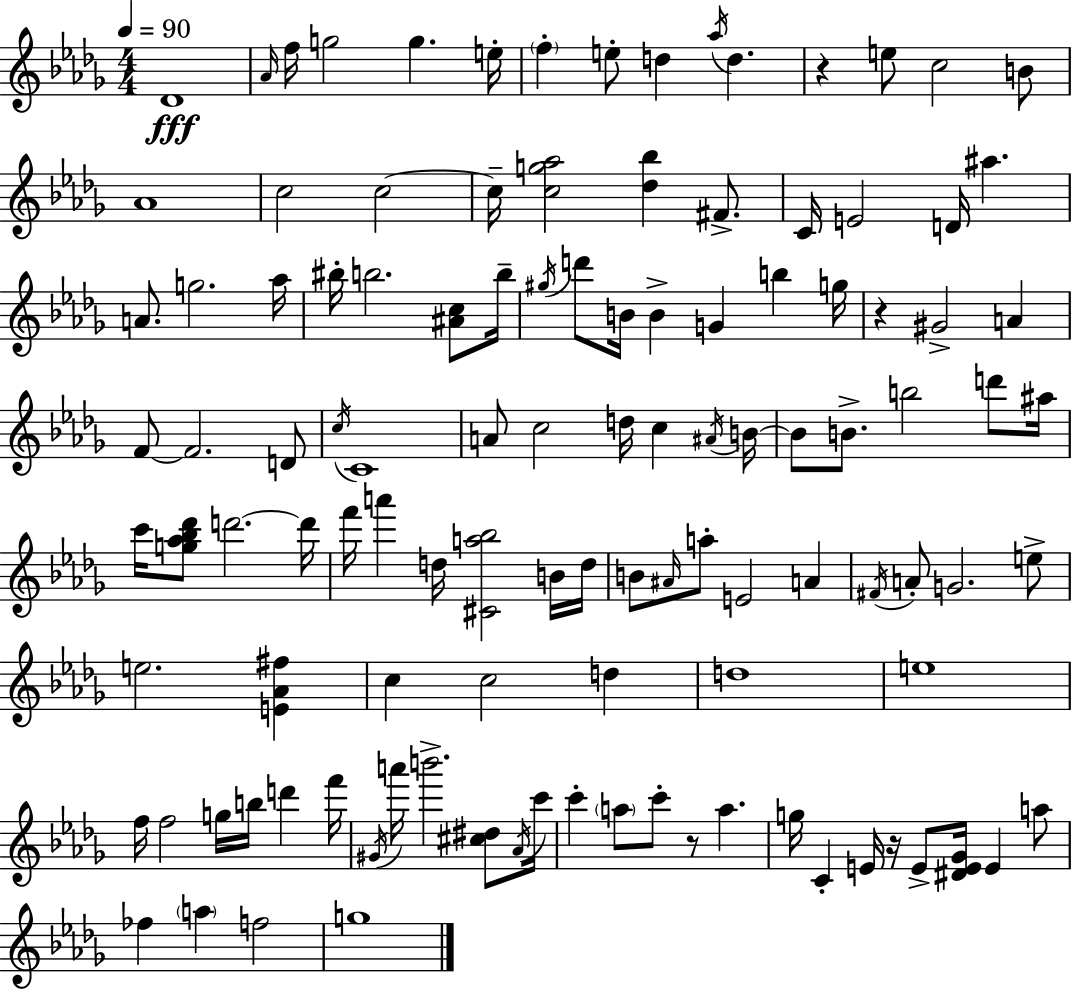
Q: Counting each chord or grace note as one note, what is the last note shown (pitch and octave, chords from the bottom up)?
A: G5